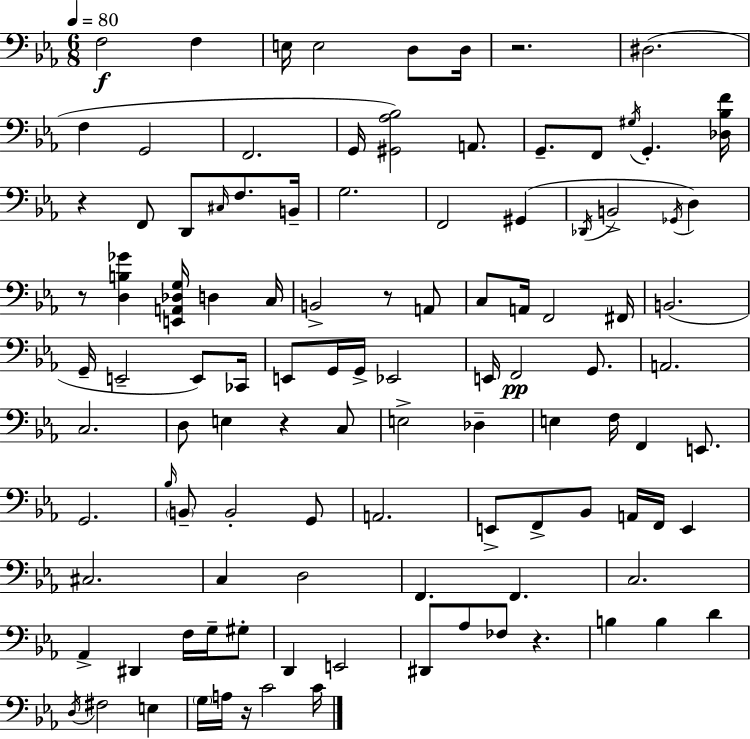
{
  \clef bass
  \numericTimeSignature
  \time 6/8
  \key ees \major
  \tempo 4 = 80
  f2\f f4 | e16 e2 d8 d16 | r2. | dis2.( | \break f4 g,2 | f,2. | g,16 <gis, aes bes>2) a,8. | g,8.-- f,8 \acciaccatura { gis16 } g,4.-. <des bes f'>16 | \break r4 f,8 d,8 \grace { cis16 } f8. b,16-- | g2. | f,2 gis,4( | \acciaccatura { des,16 } b,2-> \acciaccatura { ges,16 } d4) | \break r8 <d b ges'>4 <e, a, des g>16 d4 c16 | b,2-> r8 a,8 | c8 a,16 f,2 fis,16 | b,2.( | \break g,16-- e,2-- e,8) ces,16 | e,8 g,16 g,16-> ees,2 | e,16 f,2\pp g,8. | a,2. | \break c2. | d8 e4 r4 c8 | e2-> des4-- | e4 f16 f,4 e,8. | \break g,2. | \grace { bes16 } \parenthesize b,8-- b,2-. g,8 | a,2. | e,8-> f,8-> bes,8 a,16 f,16 e,4 | \break cis2. | c4 d2 | f,4. f,4. | c2. | \break aes,4-> dis,4 f16 g16-- gis8-. | d,4 e,2 | dis,8 aes8 fes8 r4. | b4 b4 d'4 | \break \acciaccatura { d16 } fis2 e4 | \parenthesize g16 a16 r16 c'2 c'16 | \bar "|."
}